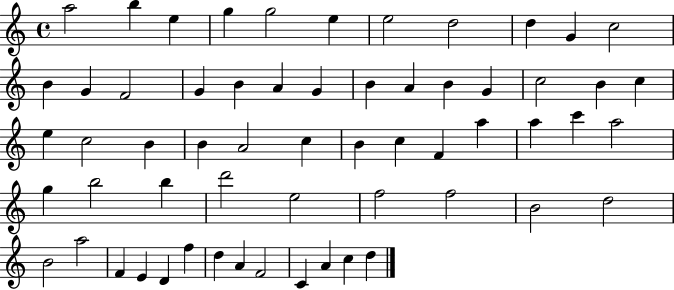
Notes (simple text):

A5/h B5/q E5/q G5/q G5/h E5/q E5/h D5/h D5/q G4/q C5/h B4/q G4/q F4/h G4/q B4/q A4/q G4/q B4/q A4/q B4/q G4/q C5/h B4/q C5/q E5/q C5/h B4/q B4/q A4/h C5/q B4/q C5/q F4/q A5/q A5/q C6/q A5/h G5/q B5/h B5/q D6/h E5/h F5/h F5/h B4/h D5/h B4/h A5/h F4/q E4/q D4/q F5/q D5/q A4/q F4/h C4/q A4/q C5/q D5/q